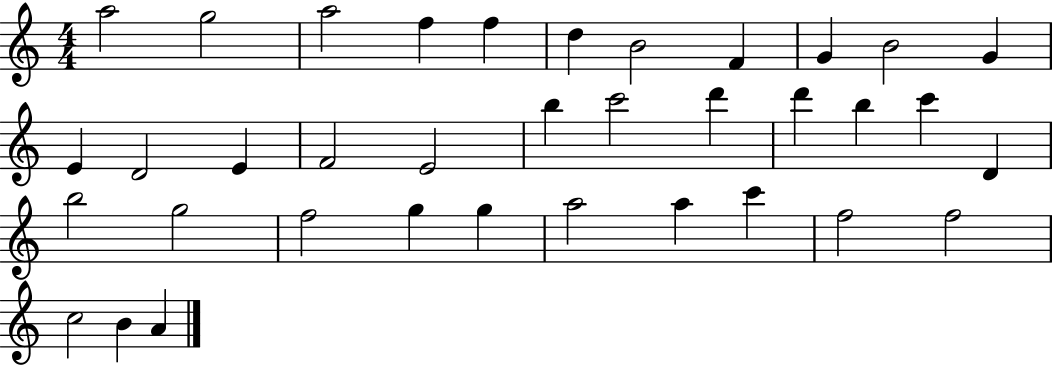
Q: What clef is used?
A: treble